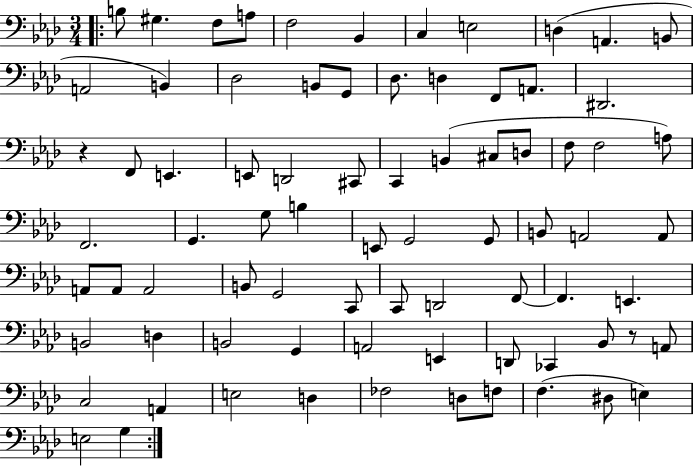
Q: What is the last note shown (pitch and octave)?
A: G3